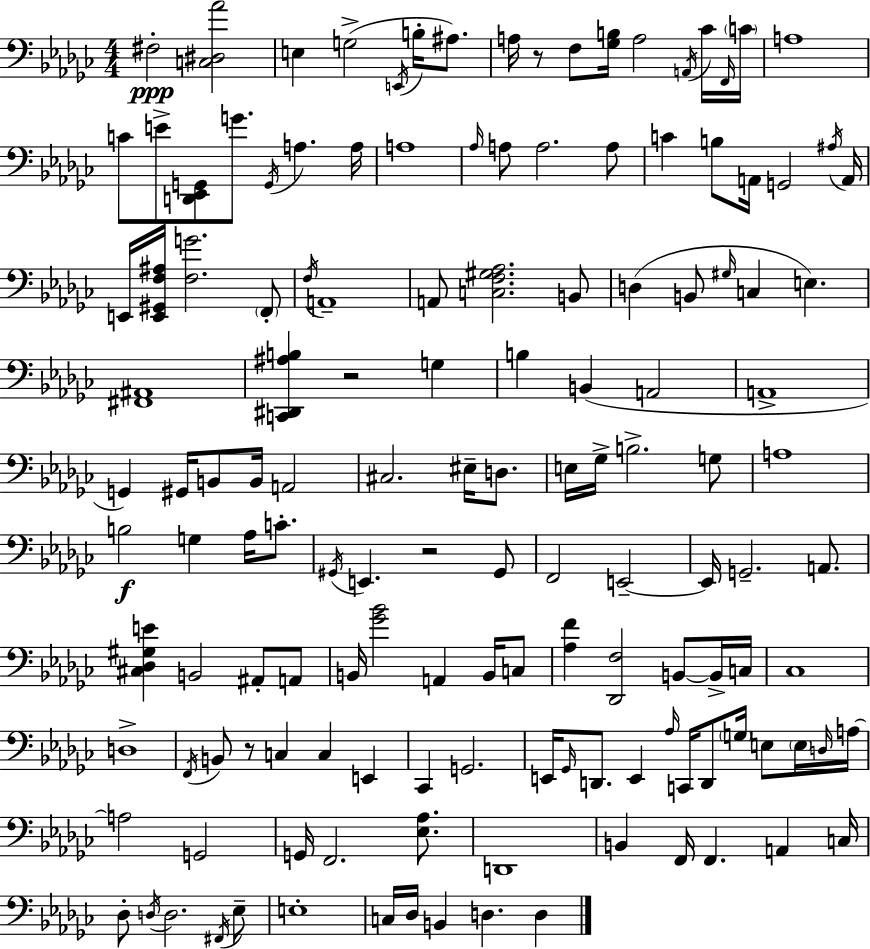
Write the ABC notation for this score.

X:1
T:
M:4/4
L:1/8
K:Ebm clef=bass
!ppp!.^F,4 [=C,^D,A]4 | =E,2 (!accent!=G,4 {/=E,,/2} .=B,/2 ^A,3/2) | =A,/2 z F, [G,=B,]/2 =A,4 {/=A,,/2} C/2 {F,,/2} =C/2 | =A,8 |
=C !accent!=E [=D,,_E,,=G,,] =G3/2 {/=G,,/2} =A,3 =A,/2 | =A,8 | {A,/2} =A, =A,6 =A, | =C2 =B, =A,,/2 =G,,4 {/^A,/2} =A,,/2 |
=E,,/2 [=E,,^G,,F,^A,]/2 [F,=G]6 .F,, | {/F,/2} !tenuto!=A,,8 | =A,, [=C,F,^G,_A,]6 =B,, | (=D,2 =B,, {^G,/2} =C,2 =E,3) |
[^F,,^A,,]8 | [=C,,^D,,^A,=B,]2 z4 =G,2 | =B,2 (=B,,2 =A,,4 | !accent!=A,,8 |
=G,,2) ^G,,/2 =B,, =B,,/2 =A,,4 | ^C,6 !tenuto!^E,/2 =D,3/2 | =E,/2 !accent!G,/2 !accent!=B,6 =G, | =A,8 |
!f!=B,4 =G,2 A,/2 .=C3/2 | {/^G,,/2} =E,,3 z4 ^G,, | F,,4 !tenuto!=E,,4- | =E,,/2 !tenuto!=G,,6 =A,,3/2 |
[^C,D,^G,=E]2 =B,,4 .^A,, =A,, | =B,,/2 [G_B]4 =A,,2 =B,,/2 =C, | [A,F]2 [D,,F,]4 =B,,- !accent!=B,,/2 =C,/2 | C,8 |
!accent!=D,8 | {/F,,/2} =B,, z =C,2 =C,2 =E,,2 | C,,2 =G,,6 | =E,,/2 {G,,/2} =D,,3/2 =E,,2 {A,/2} =C,,/2 =D,, =G,/2 =E, =E,/2 {=D,/2} =A,/2- |
=A,4 =G,,4 | =G,,/2 F,,6 [E,A,]3/2 | =D,,8 | =B,,2 F,,/2 F,,3 =A,,2 =C,/2 |
.D, {/=D,/2} =D,6 {/^F,,/2} !tenuto!E, | .=E,8 | =C,/2 D,/2 =B,,2 =D,3 =D,2 |]